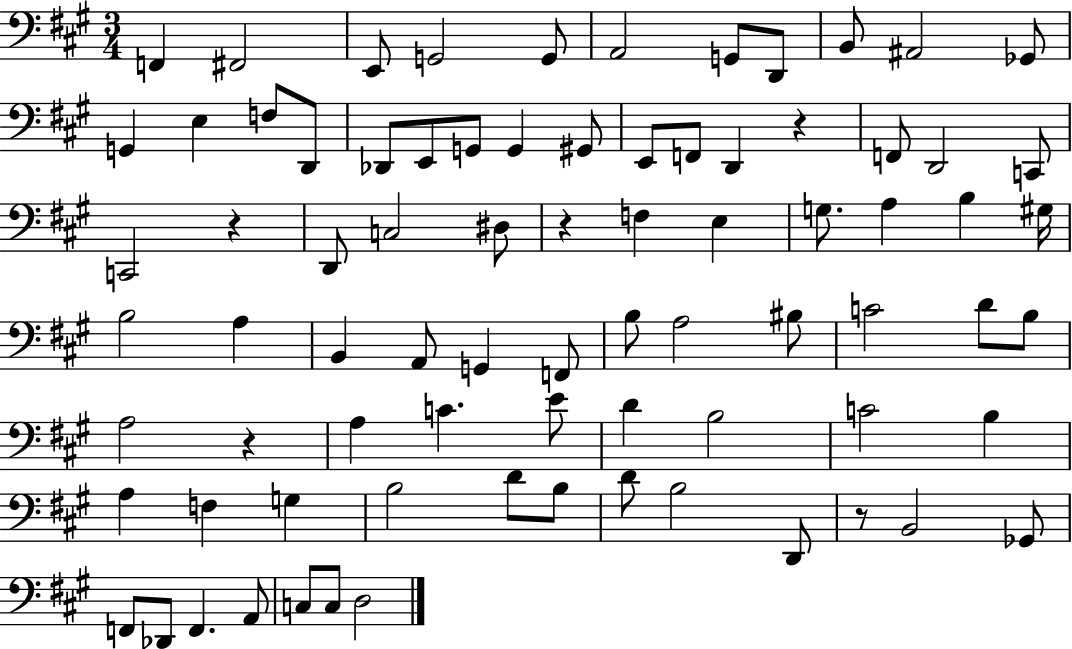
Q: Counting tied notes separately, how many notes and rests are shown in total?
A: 79